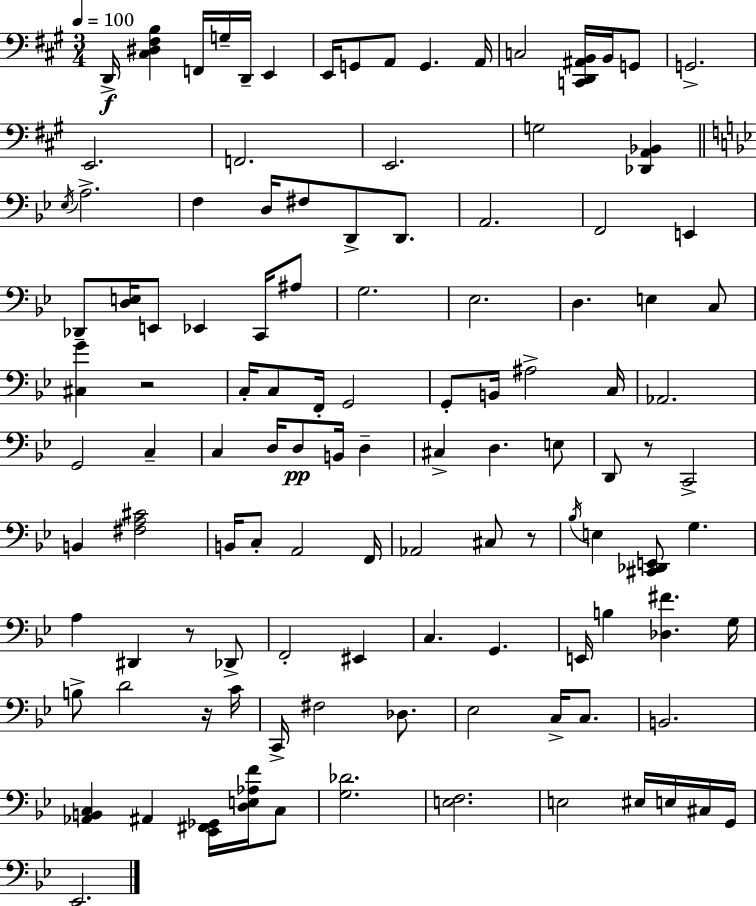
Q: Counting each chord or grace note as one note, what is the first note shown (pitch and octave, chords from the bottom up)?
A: D2